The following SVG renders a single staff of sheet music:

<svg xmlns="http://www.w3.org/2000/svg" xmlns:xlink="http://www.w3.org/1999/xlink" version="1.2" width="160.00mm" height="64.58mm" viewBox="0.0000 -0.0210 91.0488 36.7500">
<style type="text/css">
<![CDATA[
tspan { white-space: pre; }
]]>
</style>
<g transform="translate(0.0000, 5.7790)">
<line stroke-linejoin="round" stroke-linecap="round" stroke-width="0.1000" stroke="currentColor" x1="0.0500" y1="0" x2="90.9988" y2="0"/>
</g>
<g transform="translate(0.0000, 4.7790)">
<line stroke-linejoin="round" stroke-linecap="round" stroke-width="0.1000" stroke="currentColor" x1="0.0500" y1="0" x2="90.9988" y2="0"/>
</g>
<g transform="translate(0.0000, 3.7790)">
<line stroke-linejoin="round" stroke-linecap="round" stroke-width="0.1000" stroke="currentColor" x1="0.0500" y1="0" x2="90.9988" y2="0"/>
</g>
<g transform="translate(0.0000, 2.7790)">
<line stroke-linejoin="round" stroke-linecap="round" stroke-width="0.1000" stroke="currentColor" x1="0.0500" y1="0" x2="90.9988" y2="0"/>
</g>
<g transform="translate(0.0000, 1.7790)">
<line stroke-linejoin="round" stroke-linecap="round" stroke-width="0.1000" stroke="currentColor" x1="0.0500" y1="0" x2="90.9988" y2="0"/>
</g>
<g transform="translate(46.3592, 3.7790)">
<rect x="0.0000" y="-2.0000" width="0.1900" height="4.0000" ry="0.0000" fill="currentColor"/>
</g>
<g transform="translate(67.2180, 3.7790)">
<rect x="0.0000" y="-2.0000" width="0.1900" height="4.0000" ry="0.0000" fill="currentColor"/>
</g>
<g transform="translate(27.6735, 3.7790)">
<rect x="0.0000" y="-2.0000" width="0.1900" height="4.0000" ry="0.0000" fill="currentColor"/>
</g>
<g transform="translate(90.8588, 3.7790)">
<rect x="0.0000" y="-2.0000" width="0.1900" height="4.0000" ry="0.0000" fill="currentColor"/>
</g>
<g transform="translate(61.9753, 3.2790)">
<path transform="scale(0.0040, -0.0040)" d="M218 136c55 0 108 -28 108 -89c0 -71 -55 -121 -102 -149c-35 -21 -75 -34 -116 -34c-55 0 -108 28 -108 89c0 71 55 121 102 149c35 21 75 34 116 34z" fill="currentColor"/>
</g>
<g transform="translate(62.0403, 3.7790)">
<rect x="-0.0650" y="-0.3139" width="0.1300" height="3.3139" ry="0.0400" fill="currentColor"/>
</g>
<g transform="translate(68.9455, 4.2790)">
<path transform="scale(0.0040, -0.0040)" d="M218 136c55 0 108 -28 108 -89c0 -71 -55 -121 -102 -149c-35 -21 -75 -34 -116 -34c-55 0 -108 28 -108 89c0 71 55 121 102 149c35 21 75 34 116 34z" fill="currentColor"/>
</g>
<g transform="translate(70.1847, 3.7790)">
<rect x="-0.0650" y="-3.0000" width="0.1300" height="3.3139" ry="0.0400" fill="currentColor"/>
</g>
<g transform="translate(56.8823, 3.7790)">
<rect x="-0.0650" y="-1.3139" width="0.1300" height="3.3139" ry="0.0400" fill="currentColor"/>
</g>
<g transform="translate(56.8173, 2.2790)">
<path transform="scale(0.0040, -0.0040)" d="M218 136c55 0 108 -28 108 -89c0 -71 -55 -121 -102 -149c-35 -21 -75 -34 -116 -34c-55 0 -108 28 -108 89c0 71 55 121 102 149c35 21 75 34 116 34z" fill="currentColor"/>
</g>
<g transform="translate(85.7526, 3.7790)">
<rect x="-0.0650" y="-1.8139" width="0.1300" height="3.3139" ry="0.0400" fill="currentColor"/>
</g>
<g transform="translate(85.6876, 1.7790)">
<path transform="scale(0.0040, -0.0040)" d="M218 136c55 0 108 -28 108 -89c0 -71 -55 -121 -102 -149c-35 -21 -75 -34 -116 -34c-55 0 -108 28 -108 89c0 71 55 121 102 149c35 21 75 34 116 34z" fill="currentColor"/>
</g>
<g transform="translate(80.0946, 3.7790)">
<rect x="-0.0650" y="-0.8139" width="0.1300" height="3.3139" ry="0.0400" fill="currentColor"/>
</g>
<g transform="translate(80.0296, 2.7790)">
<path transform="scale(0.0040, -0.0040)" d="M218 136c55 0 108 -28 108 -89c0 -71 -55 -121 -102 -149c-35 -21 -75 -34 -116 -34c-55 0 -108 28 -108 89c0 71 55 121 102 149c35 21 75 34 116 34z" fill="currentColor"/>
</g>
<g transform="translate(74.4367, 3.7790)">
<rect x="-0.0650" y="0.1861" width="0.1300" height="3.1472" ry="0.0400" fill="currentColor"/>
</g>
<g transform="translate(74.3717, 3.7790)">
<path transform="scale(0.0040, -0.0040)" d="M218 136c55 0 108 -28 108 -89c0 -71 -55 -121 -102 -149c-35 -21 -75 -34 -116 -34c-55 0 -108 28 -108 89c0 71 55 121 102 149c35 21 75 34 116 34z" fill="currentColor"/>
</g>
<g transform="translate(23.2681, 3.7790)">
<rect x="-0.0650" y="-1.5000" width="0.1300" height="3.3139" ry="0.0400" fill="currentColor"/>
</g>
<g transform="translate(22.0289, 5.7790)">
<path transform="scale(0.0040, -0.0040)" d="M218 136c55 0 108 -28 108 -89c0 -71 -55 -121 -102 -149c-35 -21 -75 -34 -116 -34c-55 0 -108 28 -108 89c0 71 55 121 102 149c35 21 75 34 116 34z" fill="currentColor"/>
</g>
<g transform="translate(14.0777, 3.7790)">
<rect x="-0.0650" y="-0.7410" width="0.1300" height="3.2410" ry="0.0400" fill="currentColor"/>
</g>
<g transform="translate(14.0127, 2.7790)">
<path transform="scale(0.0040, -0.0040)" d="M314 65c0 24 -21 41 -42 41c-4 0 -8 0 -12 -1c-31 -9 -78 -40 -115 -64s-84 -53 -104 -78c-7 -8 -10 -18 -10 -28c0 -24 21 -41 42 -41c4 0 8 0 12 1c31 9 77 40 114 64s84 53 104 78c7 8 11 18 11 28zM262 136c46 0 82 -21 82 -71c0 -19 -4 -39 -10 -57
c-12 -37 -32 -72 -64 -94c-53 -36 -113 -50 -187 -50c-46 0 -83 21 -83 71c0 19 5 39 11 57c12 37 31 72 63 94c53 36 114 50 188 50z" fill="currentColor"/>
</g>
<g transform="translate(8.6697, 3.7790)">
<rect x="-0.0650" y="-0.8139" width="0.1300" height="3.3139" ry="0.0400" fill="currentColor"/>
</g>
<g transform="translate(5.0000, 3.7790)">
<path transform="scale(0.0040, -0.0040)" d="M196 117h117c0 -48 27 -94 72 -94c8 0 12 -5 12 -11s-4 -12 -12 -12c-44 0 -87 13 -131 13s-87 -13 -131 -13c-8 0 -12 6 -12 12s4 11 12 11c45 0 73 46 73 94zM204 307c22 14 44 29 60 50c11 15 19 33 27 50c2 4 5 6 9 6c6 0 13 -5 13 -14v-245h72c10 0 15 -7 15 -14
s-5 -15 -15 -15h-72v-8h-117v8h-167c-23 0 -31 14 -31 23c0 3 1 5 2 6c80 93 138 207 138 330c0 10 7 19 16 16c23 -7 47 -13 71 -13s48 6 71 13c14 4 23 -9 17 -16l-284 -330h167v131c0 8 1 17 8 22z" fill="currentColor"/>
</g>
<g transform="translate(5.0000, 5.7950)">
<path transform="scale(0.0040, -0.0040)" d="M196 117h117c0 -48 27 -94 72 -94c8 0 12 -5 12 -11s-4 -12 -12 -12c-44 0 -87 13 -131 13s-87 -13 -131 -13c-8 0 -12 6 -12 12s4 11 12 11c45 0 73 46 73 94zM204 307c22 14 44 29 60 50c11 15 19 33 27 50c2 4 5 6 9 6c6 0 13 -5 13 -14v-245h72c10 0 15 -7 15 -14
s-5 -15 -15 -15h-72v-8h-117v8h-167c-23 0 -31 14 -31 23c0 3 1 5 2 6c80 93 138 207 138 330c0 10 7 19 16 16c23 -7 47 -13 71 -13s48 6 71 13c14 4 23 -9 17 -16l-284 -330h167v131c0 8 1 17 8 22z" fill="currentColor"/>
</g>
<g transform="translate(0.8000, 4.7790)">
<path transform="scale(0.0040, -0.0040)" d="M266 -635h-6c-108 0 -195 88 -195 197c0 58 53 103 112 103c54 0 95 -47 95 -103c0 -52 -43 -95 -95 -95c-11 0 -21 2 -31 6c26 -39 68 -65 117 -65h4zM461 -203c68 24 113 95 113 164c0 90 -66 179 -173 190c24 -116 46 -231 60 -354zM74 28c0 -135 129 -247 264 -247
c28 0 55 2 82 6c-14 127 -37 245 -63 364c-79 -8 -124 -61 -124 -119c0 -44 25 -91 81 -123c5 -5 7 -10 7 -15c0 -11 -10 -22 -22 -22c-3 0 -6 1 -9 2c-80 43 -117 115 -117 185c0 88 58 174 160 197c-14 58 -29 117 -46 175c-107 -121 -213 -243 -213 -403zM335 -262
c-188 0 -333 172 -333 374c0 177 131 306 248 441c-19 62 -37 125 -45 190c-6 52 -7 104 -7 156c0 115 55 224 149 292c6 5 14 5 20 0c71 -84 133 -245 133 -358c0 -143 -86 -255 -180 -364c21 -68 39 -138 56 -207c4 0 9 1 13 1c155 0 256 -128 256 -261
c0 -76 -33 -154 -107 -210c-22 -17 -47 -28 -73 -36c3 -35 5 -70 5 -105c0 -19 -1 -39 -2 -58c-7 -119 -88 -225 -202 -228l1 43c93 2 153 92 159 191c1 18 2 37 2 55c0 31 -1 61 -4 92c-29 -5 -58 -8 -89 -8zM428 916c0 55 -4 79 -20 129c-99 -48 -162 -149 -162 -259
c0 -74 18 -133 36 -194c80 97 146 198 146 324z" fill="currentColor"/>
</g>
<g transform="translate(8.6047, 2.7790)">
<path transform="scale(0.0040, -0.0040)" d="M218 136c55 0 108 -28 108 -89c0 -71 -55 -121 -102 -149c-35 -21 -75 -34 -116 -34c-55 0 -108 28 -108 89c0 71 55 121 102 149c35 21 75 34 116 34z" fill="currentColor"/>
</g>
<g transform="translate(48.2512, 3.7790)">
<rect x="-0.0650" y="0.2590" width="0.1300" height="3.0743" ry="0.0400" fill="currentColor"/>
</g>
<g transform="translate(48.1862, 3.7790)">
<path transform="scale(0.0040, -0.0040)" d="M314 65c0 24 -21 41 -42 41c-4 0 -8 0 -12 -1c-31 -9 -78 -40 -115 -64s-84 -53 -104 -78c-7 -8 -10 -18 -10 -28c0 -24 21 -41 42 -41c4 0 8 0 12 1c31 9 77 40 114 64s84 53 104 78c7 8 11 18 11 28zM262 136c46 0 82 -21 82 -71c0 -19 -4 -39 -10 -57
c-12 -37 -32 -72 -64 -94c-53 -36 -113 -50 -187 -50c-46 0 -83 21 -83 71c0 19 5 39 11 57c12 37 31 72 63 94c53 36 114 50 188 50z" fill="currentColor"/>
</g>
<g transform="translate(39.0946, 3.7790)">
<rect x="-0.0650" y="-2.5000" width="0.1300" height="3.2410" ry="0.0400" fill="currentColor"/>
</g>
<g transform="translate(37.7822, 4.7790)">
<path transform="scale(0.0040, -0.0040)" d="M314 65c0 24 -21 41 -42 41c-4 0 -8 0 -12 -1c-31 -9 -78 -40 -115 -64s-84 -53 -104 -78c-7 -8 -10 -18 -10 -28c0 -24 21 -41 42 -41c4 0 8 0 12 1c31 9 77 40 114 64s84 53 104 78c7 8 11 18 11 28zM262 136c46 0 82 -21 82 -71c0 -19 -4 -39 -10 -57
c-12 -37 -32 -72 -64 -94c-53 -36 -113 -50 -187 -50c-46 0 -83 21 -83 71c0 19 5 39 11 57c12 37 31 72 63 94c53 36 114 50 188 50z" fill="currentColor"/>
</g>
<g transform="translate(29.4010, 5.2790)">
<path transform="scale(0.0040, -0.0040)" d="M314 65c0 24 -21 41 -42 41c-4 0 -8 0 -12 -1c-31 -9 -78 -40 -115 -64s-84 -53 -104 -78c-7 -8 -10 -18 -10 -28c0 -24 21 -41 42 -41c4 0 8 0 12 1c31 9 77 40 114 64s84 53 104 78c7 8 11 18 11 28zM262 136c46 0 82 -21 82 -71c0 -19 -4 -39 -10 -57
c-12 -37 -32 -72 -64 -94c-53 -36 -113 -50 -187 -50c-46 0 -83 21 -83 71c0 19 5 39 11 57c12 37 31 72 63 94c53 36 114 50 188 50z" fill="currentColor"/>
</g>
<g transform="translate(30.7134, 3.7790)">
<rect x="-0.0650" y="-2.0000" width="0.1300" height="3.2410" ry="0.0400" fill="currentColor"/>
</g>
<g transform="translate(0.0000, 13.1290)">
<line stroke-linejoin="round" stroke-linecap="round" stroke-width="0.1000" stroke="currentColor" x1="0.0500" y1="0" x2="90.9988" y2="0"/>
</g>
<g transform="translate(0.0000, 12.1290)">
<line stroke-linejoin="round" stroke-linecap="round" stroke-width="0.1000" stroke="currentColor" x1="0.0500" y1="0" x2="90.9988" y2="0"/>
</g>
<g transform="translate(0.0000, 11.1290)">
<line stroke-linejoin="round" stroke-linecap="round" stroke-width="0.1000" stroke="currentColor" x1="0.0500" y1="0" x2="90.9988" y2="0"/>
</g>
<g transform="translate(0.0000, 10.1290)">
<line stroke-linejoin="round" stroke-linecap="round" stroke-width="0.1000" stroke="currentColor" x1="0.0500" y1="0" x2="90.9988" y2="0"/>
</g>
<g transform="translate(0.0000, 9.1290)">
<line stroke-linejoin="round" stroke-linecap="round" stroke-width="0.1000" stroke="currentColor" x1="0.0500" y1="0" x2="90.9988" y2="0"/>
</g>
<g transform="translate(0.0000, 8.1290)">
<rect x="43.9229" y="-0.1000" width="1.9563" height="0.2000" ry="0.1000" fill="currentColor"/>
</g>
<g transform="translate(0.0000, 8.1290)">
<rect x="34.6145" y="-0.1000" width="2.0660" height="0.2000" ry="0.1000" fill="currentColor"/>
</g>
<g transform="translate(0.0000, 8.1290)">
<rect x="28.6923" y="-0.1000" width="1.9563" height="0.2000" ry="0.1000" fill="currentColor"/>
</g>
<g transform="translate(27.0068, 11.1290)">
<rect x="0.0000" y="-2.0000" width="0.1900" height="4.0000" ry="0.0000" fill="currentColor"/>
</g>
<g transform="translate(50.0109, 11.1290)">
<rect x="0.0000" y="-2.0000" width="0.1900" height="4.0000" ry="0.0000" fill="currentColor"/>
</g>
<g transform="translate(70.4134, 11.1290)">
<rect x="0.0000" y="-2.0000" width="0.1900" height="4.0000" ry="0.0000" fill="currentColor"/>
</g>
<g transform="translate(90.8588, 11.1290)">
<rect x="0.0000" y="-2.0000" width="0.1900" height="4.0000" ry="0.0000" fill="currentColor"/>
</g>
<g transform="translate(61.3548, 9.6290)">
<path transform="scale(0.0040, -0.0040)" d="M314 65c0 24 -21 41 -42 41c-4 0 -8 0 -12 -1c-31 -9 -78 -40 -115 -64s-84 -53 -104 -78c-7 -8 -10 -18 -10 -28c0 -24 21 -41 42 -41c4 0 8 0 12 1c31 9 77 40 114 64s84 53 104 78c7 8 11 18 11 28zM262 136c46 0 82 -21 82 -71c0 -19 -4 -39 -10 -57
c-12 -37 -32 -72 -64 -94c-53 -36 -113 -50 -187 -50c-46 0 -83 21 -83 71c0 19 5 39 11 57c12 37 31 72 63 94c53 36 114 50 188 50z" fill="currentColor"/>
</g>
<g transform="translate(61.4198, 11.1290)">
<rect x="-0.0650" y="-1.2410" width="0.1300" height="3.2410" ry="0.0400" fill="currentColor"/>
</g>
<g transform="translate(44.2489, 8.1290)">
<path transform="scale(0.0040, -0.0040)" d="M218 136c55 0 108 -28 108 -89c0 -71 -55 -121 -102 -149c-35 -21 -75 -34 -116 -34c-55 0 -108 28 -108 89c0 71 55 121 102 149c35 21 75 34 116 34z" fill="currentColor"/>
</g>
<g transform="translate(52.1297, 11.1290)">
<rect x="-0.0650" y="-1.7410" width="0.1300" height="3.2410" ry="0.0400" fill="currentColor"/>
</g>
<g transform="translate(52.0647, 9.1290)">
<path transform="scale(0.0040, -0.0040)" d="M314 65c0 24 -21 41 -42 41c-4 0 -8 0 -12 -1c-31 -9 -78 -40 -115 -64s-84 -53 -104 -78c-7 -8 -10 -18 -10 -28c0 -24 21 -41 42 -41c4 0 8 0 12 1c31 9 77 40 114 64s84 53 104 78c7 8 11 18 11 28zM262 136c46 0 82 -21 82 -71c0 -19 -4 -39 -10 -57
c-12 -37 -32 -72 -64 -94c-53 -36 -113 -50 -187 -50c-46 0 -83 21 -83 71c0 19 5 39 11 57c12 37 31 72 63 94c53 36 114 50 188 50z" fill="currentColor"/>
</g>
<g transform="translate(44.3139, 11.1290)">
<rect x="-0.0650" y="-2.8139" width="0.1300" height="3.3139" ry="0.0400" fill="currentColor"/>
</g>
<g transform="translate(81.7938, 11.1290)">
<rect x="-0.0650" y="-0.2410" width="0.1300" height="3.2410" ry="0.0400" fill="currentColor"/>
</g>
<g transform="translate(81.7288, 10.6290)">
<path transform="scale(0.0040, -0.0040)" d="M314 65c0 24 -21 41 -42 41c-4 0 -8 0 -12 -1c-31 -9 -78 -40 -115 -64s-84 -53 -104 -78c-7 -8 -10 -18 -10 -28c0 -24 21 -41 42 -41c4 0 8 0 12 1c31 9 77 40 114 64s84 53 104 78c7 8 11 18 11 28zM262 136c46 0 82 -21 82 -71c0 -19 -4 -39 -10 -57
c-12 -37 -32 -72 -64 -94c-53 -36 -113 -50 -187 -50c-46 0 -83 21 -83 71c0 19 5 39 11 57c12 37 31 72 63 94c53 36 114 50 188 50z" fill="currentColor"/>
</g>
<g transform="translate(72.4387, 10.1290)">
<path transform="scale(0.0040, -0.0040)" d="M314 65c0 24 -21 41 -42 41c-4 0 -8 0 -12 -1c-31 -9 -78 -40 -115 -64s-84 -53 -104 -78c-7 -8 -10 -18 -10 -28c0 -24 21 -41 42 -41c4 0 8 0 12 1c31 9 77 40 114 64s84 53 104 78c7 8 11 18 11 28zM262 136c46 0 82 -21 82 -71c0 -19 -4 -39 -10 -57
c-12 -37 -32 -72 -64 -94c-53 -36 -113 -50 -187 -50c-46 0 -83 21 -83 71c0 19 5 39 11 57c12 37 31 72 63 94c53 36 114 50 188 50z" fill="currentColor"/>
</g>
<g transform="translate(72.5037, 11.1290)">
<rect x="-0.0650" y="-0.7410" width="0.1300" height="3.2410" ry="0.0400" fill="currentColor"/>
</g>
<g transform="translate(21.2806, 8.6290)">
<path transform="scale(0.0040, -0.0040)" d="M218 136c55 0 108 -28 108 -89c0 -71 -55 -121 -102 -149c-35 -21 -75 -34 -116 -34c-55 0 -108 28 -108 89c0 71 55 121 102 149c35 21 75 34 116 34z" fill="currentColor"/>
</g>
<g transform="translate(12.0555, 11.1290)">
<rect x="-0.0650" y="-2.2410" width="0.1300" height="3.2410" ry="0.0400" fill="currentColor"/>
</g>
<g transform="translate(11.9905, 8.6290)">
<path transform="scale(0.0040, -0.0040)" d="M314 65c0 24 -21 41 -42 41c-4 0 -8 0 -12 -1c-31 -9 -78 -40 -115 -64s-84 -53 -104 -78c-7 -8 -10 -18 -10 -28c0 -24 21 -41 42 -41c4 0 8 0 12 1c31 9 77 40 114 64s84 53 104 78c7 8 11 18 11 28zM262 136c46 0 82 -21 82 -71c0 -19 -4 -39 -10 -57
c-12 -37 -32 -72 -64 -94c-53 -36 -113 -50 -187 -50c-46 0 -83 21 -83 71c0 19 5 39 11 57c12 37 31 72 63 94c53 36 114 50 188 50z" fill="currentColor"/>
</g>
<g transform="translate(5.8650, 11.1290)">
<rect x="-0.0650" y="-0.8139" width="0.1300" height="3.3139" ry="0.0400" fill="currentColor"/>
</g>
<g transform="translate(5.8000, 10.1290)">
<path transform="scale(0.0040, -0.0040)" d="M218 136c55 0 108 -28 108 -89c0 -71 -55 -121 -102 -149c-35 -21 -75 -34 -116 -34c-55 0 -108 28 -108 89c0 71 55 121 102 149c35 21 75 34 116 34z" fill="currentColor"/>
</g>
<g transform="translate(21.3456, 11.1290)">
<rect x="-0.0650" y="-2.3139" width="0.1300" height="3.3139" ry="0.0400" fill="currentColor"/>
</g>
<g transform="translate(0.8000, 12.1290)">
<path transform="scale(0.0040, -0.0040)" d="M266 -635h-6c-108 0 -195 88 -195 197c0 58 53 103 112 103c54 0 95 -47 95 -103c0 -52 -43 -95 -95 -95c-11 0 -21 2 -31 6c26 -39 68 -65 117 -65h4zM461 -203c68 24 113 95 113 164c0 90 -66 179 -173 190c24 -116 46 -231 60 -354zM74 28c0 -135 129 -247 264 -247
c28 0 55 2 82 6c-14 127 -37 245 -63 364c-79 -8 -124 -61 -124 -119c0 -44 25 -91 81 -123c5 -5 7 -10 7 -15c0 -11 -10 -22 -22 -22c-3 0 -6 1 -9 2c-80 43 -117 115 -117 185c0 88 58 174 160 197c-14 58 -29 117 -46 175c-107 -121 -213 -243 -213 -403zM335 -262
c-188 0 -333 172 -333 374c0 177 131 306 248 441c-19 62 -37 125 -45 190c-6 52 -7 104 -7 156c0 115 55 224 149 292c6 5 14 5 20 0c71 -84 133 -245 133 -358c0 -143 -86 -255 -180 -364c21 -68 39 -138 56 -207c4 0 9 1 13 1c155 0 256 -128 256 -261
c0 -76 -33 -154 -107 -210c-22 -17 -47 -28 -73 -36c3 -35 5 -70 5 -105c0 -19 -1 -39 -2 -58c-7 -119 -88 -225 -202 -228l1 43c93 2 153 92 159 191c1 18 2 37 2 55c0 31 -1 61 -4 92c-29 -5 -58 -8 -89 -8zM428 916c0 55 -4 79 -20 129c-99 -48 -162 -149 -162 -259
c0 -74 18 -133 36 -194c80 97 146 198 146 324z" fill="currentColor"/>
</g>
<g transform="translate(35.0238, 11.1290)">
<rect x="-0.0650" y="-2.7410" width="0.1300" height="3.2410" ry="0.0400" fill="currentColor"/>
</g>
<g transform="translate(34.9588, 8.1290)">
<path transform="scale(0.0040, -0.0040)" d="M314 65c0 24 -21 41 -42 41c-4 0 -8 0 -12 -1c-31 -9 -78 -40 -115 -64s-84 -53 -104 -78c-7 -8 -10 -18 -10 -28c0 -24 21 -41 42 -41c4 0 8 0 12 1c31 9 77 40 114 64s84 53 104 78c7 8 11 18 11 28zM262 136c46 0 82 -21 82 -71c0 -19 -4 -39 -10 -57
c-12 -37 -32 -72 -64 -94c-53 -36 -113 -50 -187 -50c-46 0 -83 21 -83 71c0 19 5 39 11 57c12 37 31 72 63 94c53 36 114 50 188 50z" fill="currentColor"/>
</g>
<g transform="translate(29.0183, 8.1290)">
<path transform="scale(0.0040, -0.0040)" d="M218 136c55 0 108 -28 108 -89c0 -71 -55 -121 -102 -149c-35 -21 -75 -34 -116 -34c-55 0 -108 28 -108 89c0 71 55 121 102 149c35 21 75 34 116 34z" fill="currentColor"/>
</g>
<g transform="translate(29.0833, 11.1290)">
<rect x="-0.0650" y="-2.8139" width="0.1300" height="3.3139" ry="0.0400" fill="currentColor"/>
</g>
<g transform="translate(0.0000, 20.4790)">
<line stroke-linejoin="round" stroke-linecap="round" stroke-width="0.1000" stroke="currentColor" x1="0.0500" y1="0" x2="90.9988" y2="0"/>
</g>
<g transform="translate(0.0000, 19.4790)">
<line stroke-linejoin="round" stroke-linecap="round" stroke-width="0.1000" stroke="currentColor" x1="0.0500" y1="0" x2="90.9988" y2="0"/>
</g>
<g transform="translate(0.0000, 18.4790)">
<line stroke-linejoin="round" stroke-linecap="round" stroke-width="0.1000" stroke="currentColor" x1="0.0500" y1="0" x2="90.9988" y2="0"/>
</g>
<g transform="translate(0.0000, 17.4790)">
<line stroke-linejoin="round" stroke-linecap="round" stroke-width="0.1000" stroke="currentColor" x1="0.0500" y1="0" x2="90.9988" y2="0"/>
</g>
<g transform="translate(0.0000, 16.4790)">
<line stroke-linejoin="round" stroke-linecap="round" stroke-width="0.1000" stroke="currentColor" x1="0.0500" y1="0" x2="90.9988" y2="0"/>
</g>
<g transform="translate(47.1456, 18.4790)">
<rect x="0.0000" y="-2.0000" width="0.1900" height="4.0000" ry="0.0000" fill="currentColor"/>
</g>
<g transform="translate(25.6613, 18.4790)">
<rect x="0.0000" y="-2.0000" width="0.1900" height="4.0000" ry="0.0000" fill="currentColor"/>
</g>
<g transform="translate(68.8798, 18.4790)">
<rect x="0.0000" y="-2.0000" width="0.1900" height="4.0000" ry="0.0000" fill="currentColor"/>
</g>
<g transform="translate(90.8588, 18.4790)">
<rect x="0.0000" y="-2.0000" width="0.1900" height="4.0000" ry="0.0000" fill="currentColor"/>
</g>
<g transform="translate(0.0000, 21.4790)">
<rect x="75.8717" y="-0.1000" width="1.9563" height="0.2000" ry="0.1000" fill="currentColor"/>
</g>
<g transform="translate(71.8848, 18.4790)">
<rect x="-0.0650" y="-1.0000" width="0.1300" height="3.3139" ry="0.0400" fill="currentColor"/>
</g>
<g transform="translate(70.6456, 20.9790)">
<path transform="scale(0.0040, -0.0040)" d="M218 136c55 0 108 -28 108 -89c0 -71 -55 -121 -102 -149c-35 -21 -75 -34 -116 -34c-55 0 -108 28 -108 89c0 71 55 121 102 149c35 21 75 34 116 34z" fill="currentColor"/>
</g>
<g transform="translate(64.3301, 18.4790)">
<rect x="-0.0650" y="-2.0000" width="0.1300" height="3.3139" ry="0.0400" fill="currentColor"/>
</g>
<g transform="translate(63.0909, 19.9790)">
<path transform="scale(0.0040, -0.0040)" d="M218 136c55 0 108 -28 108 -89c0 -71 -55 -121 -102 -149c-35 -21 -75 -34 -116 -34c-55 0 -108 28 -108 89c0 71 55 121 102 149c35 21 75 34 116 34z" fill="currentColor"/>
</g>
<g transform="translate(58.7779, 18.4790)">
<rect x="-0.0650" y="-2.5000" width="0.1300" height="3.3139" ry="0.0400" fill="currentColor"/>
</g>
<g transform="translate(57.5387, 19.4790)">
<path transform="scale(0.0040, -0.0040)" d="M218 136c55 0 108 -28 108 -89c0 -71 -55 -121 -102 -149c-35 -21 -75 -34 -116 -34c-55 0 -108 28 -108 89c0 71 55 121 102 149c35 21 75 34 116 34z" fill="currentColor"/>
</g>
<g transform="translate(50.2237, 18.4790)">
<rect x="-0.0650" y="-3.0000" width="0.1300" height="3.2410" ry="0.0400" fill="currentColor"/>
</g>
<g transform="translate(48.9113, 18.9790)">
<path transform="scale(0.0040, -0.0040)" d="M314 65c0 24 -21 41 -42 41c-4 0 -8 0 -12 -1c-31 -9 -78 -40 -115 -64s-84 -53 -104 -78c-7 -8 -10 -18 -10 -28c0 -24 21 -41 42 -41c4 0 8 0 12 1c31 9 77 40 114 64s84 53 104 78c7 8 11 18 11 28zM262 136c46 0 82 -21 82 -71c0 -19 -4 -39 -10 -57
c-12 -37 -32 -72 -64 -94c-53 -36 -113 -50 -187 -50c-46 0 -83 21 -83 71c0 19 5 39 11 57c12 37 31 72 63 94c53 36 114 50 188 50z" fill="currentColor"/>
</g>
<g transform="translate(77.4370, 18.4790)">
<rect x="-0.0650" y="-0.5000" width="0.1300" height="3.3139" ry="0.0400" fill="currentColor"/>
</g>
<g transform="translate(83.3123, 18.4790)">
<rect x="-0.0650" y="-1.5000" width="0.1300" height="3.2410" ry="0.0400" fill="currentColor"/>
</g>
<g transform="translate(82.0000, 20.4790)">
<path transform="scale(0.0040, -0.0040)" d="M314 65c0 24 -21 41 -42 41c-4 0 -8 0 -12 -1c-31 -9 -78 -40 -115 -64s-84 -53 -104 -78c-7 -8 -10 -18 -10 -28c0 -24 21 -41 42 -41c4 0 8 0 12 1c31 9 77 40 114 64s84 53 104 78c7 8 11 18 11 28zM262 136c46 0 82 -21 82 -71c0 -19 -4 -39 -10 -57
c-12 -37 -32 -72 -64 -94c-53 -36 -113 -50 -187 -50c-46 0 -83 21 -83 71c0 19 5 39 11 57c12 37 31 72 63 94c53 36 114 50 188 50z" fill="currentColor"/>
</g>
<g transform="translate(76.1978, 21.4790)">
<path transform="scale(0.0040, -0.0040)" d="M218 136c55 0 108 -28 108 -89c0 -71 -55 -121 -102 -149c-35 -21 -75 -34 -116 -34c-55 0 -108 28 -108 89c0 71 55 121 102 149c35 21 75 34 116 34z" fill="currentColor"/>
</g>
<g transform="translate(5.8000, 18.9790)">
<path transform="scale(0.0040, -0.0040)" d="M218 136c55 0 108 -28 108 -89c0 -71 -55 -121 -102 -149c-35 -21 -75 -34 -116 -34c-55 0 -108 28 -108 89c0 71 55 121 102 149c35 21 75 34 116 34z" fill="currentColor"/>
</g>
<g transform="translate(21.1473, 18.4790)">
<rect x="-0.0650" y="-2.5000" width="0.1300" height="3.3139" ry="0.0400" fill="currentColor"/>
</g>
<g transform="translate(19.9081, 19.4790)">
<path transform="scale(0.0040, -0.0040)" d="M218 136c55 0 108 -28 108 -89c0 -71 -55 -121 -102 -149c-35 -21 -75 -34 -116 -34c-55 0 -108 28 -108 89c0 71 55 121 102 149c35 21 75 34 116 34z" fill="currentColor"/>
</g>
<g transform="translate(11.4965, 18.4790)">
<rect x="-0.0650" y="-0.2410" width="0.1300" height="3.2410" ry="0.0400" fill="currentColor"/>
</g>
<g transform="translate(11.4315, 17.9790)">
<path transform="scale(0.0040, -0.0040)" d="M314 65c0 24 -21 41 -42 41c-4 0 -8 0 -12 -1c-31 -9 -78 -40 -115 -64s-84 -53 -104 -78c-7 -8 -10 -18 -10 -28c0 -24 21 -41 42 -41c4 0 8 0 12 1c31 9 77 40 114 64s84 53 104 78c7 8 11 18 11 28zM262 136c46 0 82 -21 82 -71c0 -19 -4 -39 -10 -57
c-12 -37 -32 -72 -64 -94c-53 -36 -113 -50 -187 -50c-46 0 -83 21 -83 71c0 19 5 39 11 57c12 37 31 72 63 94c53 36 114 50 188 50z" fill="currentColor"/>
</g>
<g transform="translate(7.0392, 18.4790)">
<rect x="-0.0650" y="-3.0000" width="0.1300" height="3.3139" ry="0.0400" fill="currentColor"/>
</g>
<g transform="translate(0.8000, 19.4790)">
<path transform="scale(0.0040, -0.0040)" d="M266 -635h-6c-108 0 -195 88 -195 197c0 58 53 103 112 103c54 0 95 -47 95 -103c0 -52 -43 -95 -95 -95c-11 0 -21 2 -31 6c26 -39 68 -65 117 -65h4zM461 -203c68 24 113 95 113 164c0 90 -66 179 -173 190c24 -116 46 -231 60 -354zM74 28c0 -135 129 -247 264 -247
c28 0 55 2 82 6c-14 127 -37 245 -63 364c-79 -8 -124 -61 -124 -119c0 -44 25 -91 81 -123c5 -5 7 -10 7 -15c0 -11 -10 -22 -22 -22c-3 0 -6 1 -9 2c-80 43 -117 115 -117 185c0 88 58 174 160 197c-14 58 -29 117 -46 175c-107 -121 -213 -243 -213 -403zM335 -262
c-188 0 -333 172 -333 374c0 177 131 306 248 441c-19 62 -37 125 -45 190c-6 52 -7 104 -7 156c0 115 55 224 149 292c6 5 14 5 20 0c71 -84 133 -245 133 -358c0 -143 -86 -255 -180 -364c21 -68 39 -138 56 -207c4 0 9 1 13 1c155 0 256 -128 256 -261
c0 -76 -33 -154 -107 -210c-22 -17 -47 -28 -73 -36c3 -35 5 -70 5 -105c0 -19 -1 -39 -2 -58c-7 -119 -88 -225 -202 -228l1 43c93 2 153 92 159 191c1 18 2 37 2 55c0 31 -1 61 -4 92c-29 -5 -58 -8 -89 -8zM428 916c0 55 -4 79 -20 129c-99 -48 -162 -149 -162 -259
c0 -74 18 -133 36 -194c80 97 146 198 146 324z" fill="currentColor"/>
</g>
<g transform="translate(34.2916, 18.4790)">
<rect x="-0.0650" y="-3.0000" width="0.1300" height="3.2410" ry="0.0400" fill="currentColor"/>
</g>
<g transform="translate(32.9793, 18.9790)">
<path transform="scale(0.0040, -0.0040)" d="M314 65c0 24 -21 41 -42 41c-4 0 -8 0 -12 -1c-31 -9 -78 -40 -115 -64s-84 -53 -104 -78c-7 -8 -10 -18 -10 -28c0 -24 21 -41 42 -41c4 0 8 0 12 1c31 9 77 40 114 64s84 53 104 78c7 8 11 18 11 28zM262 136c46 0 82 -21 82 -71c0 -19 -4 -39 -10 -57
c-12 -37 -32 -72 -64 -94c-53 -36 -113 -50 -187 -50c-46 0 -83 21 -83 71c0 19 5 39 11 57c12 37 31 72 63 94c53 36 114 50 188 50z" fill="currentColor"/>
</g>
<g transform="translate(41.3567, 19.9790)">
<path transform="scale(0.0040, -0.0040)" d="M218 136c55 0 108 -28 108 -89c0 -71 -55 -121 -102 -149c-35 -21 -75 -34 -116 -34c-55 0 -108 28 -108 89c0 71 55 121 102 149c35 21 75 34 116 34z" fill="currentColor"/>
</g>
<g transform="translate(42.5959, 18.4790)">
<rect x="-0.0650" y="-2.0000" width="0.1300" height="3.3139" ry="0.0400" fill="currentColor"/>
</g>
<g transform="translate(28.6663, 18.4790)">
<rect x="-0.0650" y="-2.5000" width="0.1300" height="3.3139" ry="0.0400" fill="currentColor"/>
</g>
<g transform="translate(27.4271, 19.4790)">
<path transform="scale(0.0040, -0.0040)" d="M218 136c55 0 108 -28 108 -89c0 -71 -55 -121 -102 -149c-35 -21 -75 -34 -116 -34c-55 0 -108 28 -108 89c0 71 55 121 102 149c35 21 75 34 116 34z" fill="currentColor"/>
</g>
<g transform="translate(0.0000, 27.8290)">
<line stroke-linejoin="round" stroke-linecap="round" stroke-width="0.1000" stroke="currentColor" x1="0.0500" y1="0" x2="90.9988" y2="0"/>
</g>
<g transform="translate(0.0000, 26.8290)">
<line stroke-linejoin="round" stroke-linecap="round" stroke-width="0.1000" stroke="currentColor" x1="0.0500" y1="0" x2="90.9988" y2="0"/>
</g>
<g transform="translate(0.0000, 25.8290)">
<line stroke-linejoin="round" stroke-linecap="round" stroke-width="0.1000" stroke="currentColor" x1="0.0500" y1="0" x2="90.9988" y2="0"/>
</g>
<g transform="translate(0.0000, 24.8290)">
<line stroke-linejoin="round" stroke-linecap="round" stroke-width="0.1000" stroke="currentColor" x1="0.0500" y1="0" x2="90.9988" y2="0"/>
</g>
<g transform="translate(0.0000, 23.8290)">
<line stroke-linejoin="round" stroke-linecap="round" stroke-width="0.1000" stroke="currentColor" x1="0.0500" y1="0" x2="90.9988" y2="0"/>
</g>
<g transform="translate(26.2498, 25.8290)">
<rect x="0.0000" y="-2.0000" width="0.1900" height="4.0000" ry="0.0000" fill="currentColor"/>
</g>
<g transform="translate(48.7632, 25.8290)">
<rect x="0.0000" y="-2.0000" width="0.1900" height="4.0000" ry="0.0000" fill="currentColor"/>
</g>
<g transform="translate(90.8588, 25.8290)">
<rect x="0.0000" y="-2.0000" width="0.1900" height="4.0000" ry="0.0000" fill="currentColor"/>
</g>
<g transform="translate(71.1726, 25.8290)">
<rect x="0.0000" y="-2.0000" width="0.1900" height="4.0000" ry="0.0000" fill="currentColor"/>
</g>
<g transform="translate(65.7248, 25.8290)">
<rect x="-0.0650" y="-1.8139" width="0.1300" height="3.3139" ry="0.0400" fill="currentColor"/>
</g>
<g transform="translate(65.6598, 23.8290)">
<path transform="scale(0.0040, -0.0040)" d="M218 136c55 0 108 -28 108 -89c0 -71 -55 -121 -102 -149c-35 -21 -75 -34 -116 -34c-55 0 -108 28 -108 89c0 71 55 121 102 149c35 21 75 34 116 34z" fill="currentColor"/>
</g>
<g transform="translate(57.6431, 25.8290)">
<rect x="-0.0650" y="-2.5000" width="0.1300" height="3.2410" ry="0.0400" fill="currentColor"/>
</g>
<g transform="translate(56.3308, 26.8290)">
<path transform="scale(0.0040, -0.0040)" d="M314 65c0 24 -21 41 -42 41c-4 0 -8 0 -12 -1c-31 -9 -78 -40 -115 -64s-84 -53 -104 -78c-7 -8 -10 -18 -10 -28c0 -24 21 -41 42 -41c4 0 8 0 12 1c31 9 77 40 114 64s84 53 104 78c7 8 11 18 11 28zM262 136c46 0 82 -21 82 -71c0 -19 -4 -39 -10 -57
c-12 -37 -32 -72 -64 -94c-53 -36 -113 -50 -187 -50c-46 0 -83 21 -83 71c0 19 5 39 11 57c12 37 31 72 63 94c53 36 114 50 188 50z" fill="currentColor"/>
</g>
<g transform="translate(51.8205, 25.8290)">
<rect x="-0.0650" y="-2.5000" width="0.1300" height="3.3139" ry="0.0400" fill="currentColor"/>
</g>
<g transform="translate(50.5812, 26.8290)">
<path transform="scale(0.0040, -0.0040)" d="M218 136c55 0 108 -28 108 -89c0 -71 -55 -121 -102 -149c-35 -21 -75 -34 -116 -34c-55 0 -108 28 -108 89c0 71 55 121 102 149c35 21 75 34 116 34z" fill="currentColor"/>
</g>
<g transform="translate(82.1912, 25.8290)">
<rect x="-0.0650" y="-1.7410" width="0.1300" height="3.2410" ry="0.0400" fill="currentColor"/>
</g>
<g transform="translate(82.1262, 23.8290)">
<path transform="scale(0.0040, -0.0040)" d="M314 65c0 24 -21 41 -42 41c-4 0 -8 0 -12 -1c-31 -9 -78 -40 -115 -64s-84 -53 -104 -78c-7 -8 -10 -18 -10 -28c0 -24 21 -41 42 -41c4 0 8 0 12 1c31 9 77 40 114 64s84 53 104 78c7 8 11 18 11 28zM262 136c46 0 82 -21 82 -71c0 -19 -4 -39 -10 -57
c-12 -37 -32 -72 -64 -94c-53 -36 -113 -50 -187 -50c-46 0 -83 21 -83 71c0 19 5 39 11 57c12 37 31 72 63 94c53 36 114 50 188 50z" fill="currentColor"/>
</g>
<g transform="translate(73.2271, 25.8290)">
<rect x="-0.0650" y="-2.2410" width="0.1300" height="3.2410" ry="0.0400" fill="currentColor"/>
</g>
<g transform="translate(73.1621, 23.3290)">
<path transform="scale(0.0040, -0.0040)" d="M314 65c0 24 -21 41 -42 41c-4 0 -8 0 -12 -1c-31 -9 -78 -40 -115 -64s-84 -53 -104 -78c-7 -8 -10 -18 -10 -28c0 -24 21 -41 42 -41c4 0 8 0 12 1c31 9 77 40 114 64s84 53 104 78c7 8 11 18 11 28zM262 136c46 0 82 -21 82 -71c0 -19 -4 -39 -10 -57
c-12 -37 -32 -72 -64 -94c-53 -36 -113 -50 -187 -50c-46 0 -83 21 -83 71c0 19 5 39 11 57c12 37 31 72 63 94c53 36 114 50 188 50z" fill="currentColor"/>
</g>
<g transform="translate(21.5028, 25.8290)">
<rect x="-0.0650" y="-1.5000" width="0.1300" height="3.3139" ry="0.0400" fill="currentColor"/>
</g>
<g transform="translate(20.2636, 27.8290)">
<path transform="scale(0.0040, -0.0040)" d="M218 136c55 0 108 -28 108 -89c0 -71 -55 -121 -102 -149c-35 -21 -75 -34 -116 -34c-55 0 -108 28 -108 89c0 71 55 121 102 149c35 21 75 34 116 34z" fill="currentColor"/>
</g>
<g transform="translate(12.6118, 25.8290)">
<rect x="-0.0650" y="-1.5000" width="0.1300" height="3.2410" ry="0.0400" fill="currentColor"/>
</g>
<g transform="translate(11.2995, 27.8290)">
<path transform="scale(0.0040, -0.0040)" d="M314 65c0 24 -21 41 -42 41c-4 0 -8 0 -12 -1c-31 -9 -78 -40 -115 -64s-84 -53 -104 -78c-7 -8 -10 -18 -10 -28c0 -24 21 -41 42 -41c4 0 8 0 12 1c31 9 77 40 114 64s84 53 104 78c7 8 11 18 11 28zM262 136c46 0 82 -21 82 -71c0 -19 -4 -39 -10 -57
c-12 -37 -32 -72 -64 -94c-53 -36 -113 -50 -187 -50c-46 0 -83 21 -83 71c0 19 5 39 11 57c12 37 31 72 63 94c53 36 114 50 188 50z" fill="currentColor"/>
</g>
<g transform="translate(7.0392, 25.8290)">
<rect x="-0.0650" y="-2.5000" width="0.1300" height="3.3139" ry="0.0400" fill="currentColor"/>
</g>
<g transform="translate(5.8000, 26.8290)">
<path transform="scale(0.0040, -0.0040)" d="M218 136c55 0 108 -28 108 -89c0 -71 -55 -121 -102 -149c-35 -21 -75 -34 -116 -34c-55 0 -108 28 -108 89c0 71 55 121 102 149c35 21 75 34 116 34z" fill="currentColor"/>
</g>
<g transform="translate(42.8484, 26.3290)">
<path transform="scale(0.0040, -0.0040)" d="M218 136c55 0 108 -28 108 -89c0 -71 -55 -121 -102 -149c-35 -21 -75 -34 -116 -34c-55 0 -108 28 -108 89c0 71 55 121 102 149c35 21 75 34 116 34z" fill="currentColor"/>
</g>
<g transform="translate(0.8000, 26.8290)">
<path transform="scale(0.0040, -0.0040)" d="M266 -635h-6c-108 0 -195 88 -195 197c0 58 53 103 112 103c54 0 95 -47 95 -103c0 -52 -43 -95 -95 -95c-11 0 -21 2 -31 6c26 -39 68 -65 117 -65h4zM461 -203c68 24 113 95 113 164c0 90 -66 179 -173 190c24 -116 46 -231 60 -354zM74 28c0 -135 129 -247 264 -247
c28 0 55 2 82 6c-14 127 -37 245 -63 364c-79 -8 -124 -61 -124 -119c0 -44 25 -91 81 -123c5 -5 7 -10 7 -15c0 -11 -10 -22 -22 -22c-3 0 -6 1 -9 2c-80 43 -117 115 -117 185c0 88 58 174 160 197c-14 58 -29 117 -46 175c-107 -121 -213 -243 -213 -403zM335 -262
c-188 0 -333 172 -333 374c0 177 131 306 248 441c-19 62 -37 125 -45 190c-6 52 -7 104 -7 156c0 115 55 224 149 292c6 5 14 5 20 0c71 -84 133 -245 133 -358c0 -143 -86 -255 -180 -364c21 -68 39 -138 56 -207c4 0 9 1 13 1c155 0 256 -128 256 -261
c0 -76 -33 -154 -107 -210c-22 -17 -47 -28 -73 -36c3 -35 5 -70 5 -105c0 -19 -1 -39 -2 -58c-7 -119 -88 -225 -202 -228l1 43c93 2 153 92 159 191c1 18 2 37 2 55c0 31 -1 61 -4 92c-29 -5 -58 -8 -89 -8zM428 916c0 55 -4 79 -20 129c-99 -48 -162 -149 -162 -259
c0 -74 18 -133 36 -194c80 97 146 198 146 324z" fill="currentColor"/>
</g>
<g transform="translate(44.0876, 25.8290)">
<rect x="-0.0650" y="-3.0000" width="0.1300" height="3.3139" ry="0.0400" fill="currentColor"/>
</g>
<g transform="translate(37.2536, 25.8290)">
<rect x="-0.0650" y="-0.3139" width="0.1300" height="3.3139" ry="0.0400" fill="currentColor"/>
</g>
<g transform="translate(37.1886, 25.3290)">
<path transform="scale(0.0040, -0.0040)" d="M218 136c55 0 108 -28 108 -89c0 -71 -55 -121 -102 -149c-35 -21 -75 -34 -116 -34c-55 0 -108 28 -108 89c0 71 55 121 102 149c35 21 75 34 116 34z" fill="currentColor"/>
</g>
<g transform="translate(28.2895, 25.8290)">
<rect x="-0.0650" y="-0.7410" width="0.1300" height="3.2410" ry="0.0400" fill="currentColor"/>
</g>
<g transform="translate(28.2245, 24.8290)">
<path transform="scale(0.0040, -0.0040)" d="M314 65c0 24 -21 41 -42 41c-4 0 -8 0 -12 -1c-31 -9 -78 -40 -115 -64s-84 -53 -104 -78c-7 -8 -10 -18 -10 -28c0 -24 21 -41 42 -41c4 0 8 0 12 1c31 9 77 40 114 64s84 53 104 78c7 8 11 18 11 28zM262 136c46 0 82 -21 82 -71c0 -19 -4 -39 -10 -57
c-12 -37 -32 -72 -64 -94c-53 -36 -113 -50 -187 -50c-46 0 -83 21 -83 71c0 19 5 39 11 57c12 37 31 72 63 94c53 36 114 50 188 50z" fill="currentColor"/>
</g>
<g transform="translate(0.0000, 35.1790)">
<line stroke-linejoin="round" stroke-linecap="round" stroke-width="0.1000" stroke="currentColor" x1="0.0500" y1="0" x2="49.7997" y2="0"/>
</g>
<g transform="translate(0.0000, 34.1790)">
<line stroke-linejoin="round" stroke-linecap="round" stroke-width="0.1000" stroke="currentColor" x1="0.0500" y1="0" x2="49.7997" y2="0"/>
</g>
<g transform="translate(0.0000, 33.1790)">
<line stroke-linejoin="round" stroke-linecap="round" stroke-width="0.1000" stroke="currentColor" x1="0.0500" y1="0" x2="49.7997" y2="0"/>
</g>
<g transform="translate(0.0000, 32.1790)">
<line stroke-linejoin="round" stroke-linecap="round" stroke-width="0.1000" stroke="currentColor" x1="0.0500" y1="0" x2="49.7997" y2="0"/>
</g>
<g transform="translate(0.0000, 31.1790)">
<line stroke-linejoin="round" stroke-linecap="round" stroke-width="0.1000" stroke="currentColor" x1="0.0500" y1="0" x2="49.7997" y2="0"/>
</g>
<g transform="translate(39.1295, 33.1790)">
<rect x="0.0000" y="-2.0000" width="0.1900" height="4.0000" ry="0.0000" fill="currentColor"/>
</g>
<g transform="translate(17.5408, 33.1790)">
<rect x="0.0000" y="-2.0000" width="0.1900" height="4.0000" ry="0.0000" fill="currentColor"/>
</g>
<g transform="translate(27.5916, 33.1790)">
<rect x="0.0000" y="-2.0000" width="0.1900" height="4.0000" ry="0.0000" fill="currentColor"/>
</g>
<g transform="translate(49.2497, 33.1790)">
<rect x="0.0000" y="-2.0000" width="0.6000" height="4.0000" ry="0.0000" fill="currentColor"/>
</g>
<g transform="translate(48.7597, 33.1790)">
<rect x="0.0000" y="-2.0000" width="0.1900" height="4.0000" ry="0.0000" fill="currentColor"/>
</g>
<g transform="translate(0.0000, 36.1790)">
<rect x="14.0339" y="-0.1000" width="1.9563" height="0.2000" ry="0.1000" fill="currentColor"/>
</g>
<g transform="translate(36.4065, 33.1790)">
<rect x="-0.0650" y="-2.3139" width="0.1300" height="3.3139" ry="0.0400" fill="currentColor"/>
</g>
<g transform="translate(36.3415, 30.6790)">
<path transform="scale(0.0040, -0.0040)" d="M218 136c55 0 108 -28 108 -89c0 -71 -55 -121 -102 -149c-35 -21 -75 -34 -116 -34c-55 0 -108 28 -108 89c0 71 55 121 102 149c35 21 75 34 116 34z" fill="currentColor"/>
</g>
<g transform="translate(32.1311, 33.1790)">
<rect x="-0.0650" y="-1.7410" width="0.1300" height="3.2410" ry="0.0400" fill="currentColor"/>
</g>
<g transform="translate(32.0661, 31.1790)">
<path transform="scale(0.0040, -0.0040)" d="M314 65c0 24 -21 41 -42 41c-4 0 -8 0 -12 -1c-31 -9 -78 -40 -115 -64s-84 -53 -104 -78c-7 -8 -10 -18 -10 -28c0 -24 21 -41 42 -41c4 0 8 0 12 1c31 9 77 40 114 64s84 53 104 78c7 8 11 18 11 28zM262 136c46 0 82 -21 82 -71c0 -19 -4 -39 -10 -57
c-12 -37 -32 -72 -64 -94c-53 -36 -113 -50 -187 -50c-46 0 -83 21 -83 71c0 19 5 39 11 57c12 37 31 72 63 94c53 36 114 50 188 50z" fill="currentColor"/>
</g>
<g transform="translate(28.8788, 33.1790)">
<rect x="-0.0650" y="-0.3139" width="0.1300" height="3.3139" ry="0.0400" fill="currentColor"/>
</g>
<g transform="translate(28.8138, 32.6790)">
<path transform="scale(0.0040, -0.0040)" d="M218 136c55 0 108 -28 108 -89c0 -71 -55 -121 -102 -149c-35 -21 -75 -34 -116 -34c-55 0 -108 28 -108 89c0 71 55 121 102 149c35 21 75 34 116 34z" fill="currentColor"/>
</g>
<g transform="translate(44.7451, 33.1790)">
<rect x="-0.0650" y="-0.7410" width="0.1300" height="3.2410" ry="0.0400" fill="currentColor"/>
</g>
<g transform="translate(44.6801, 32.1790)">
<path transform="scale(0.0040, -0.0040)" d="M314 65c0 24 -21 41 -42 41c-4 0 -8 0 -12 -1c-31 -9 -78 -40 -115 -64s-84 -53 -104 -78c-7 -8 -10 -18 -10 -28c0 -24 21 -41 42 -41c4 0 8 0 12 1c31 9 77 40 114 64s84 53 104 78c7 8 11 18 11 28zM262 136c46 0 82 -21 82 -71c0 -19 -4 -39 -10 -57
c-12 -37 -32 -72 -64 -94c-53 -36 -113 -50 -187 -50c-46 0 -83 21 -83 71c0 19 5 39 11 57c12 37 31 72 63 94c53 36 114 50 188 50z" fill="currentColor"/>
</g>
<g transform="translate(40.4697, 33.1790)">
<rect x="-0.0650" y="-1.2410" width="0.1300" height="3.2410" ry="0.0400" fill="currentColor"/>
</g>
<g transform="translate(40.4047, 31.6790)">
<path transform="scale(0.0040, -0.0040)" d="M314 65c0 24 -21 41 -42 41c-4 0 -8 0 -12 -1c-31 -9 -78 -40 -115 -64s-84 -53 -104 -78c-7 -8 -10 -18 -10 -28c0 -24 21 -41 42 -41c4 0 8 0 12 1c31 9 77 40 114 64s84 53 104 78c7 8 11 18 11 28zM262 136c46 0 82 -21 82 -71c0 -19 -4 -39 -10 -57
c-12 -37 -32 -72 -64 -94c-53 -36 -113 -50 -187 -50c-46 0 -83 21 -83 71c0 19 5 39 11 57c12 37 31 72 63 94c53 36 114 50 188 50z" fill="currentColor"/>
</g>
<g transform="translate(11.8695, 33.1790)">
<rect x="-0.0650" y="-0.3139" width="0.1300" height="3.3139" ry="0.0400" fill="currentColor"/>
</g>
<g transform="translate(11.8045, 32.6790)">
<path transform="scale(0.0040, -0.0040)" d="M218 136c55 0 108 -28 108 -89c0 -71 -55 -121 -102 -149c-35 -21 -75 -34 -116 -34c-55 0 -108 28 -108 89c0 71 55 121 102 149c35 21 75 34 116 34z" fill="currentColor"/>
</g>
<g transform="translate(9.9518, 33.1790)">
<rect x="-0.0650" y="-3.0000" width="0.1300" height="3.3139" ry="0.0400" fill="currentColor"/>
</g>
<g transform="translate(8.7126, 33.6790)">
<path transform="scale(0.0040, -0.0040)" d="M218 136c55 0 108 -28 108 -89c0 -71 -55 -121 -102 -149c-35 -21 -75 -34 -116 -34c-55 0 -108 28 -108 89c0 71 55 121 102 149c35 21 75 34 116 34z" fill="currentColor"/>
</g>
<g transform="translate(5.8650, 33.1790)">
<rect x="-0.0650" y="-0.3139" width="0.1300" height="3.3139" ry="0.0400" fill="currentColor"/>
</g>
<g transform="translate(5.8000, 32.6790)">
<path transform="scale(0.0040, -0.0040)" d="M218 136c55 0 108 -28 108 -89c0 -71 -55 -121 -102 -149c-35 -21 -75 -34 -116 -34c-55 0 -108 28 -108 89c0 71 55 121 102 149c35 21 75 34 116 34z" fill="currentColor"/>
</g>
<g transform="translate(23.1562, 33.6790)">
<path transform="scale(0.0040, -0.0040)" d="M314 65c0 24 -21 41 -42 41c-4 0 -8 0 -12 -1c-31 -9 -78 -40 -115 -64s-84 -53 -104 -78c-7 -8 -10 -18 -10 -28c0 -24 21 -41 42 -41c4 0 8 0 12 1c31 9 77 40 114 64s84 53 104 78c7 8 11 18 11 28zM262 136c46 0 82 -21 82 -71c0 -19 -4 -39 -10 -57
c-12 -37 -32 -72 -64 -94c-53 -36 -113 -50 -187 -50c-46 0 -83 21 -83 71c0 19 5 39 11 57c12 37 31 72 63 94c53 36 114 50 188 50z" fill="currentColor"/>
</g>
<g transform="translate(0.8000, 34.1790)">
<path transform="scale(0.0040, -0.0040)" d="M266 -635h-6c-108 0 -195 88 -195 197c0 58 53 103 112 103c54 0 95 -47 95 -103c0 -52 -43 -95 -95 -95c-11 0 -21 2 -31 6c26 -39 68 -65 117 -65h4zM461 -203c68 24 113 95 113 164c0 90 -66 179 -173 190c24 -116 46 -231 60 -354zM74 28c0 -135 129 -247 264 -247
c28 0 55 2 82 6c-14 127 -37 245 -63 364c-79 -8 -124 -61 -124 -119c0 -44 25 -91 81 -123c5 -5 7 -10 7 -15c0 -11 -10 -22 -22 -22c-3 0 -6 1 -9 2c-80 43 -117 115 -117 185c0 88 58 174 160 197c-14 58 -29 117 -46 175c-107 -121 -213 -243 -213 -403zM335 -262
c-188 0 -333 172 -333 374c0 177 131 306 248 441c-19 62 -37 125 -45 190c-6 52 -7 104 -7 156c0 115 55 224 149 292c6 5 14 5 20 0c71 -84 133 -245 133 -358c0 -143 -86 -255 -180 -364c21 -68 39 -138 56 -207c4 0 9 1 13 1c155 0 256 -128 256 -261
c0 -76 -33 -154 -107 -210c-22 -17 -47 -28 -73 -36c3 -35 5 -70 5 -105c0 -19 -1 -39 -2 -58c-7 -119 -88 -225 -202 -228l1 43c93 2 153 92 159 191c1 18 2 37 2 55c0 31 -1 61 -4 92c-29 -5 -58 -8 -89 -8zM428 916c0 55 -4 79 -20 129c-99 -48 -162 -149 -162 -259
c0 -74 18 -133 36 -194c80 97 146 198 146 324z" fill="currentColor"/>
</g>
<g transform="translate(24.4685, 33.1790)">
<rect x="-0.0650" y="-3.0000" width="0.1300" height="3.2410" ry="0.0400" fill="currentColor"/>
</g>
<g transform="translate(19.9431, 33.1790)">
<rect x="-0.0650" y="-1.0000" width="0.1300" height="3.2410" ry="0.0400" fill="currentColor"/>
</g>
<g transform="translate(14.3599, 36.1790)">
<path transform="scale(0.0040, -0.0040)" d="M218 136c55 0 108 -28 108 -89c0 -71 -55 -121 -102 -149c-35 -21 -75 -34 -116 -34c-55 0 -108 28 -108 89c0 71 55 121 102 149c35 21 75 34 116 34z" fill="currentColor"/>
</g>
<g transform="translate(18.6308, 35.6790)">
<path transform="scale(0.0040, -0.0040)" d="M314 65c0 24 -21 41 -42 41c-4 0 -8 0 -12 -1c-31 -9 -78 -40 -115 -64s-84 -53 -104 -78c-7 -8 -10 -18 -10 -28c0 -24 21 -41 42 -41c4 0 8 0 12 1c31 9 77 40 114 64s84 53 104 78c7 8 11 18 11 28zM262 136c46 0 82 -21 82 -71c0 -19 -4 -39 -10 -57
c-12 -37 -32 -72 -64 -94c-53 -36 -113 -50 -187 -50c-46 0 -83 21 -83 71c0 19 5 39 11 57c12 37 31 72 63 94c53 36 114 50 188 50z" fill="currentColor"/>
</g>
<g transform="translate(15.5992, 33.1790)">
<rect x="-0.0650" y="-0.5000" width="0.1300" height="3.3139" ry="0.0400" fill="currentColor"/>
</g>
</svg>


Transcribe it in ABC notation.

X:1
T:
M:4/4
L:1/8
K:C
d2 d4 E2 | F4 G4 | B4 e2 c2 | A2 B2 d2 f2 |
d2 g4 g2 | a2 a4 a2 | f4 e4 | d4 c4 |
A2 c4 G2 | G2 A4 F2 | A4 G2 F2 | D2 C2 E4 |
G2 E4 E2 | d4 c2 A2 | G2 G4 f2 | g4 f4 |
c2 A2 c2 C2 | D4 A4 | c2 f4 g2 | e4 d4 |]